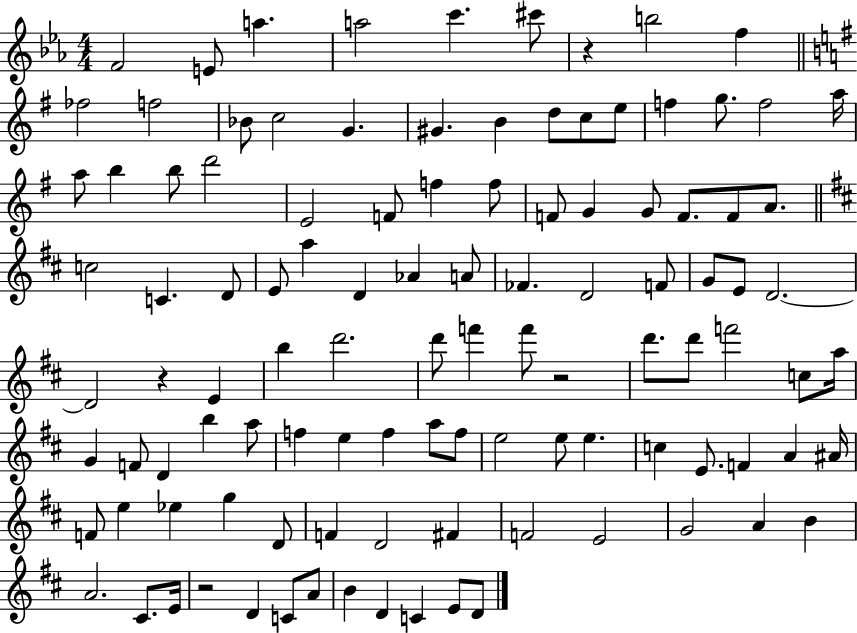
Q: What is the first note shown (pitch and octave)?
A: F4